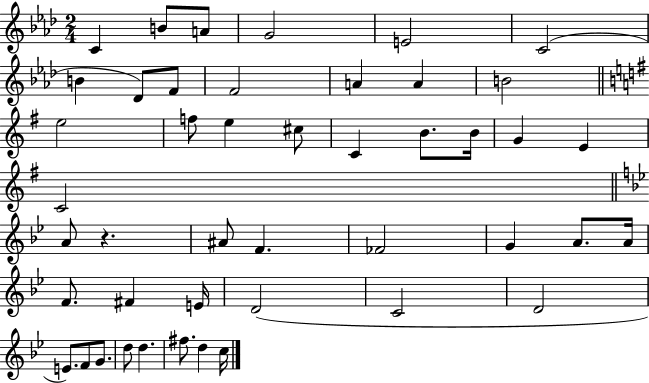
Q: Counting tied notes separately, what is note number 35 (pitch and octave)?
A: C4